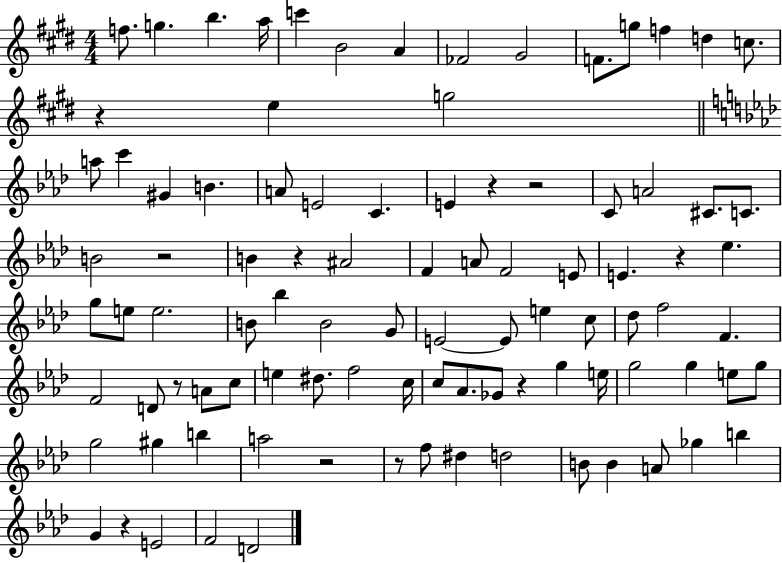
F5/e. G5/q. B5/q. A5/s C6/q B4/h A4/q Fb4/h G#4/h F4/e. G5/e F5/q D5/q C5/e. R/q E5/q G5/h A5/e C6/q G#4/q B4/q. A4/e E4/h C4/q. E4/q R/q R/h C4/e A4/h C#4/e. C4/e. B4/h R/h B4/q R/q A#4/h F4/q A4/e F4/h E4/e E4/q. R/q Eb5/q. G5/e E5/e E5/h. B4/e Bb5/q B4/h G4/e E4/h E4/e E5/q C5/e Db5/e F5/h F4/q. F4/h D4/e R/e A4/e C5/e E5/q D#5/e. F5/h C5/s C5/e Ab4/e. Gb4/e R/q G5/q E5/s G5/h G5/q E5/e G5/e G5/h G#5/q B5/q A5/h R/h R/e F5/e D#5/q D5/h B4/e B4/q A4/e Gb5/q B5/q G4/q R/q E4/h F4/h D4/h